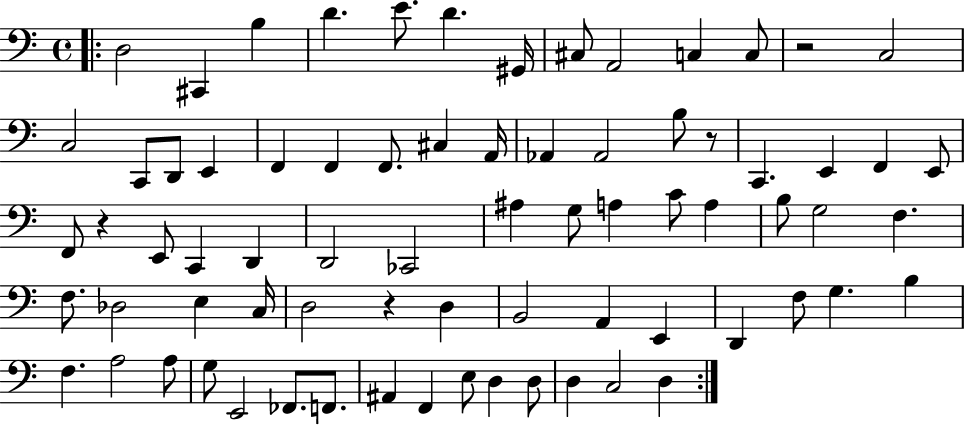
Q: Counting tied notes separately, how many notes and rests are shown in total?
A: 74